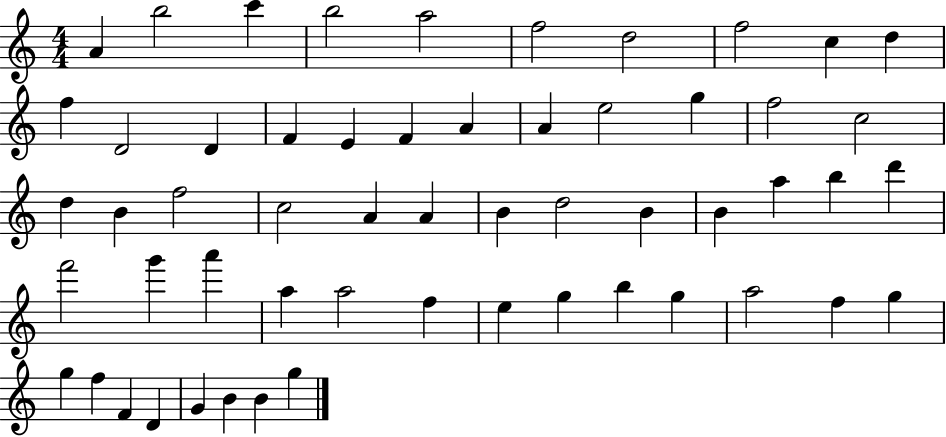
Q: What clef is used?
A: treble